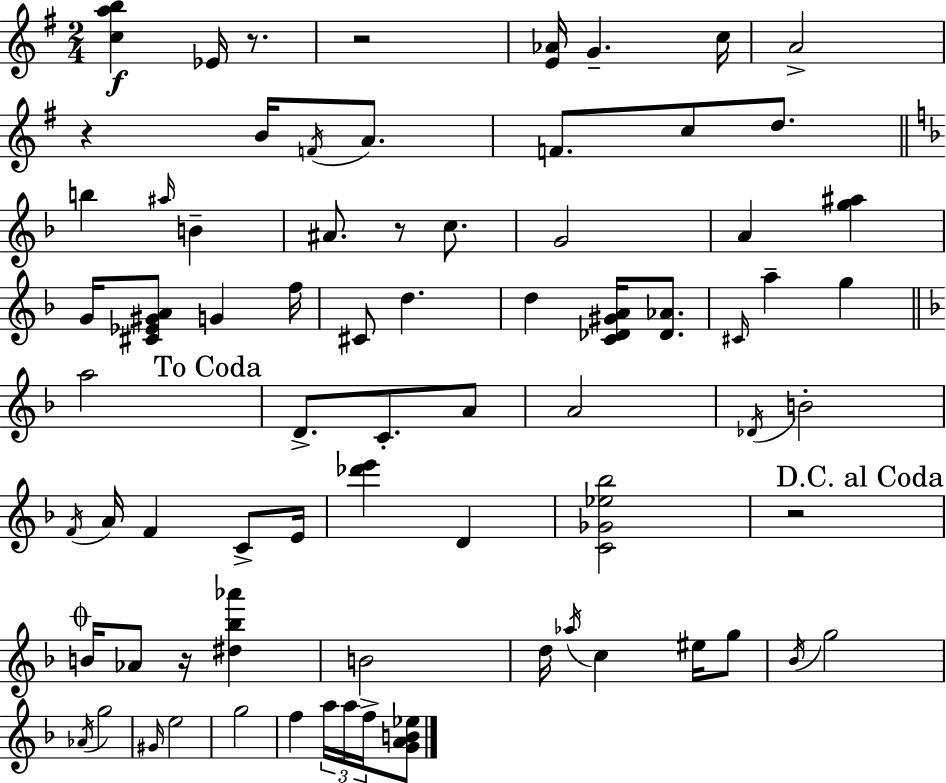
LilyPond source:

{
  \clef treble
  \numericTimeSignature
  \time 2/4
  \key g \major
  <c'' a'' b''>4\f ees'16 r8. | r2 | <e' aes'>16 g'4.-- c''16 | a'2-> | \break r4 b'16 \acciaccatura { f'16 } a'8. | f'8. c''8 d''8. | \bar "||" \break \key f \major b''4 \grace { ais''16 } b'4-- | ais'8. r8 c''8. | g'2 | a'4 <g'' ais''>4 | \break g'16 <cis' ees' gis' a'>8 g'4 f''16 | cis'8 d''4. | d''4 <c' des' gis' a'>16 <des' aes'>8. | \grace { cis'16 } a''4-- g''4 | \break \bar "||" \break \key d \minor a''2 | \once \override Score.RehearsalMark.break-visibility = #begin-of-line-invisible \once \override Score.RehearsalMark.self-alignment-X = #RIGHT \mark "To Coda" d'8.-> c'8.-. a'8 | a'2 | \acciaccatura { des'16 } b'2-. | \break \acciaccatura { f'16 } a'16 f'4 c'8-> e'16 | <des''' e'''>4 d'4 | <c' ges' ees'' bes''>2 | r2 | \break \once \override Score.RehearsalMark.break-visibility = #begin-of-line-invisible \once \override Score.RehearsalMark.self-alignment-X = #RIGHT \mark "D.C. al Coda" <>^\markup { \musicglyph "scripts.coda" } b'16 aes'8 r16 <dis'' bes'' aes'''>4 | b'2 | d''16 \acciaccatura { aes''16 } c''4 eis''16 g''8 | \acciaccatura { bes'16 } g''2 | \break \acciaccatura { aes'16 } g''2 | \grace { gis'16 } e''2 | g''2 | f''4 \tuplet 3/2 { a''16 a''16 f''16-> } <g' a' b' ees''>8 | \break \bar "|."
}